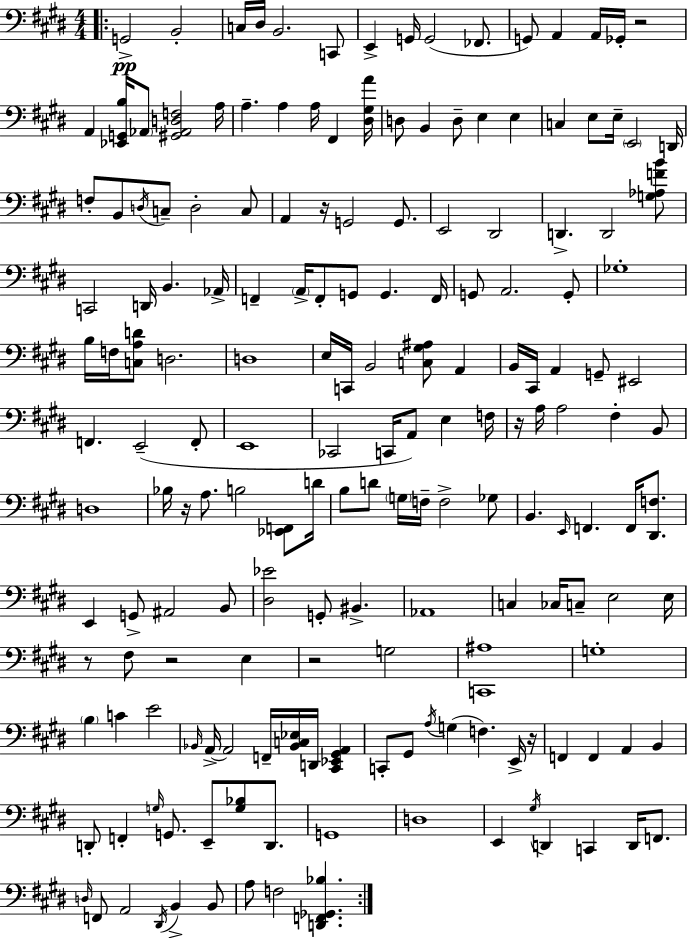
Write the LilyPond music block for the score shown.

{
  \clef bass
  \numericTimeSignature
  \time 4/4
  \key e \major
  \repeat volta 2 { \bar ".|:" g,2->\pp b,2-. | c16 dis16 b,2. c,8 | e,4-> g,16 g,2( fes,8. | g,8) a,4 a,16 ges,16-. r2 | \break a,4 <ees, g, b>16 \parenthesize aes,8 <gis, aes, d f>2 a16 | a4.-- a4 a16 fis,4 <dis gis a'>16 | d8 b,4 d8-- e4 e4 | c4 e8 e16-- \parenthesize e,2 d,16 | \break f8-. b,8 \acciaccatura { d16 } c8-- d2-. c8 | a,4 r16 g,2 g,8. | e,2 dis,2 | d,4.-> d,2 <g aes f' b'>8 | \break c,2 d,16 b,4. aes,16-> | f,4-- \parenthesize a,16-> f,8-. g,8 g,4. f,16 | g,8 a,2. g,8-. | ges1-. | \break b16 f16 <c a d'>8 d2. | d1 | e16 c,16 b,2 <c gis ais>8 a,4 | b,16 cis,16 a,4 g,8-- eis,2 | \break f,4. e,2--( f,8-. | e,1 | ces,2 c,16 a,8) e4 f16 | r16 a16 a2 fis4-. b,8 | \break d1 | bes16 r16 a8. b2 <ees, f,>8 d'16 | b8 d'8 \parenthesize g16 f16-- f2-> ges8 | b,4. \grace { e,16 } f,4. f,16 <dis, f>8. | \break e,4 g,8-> ais,2 b,8 | <dis ees'>2 g,8-. bis,4.-> | aes,1 | c4 ces16 c8-- e2 e16 | \break r8 fis8 r2 e4 | r2 g2 | <c, ais>1 | g1-. | \break \parenthesize b4 c'4 e'2 | \grace { bes,16 } a,16->~ a,2 f,16-- <bes, c ees>16 d,16 <cis, ees, gis, a,>4 | c,8-. gis,8 \acciaccatura { a16 }( g4 f4.) e,16-> r16 | f,4 f,4 a,4 b,4 | \break d,8-. f,4-. \grace { g16 } g,8. e,8-- <g bes>8 d,8. | g,1 | d1 | e,4 \acciaccatura { gis16 } d,4 c,4 d,16 f,8. | \break \grace { d16 } f,8 a,2 \acciaccatura { dis,16 } b,4-> b,8 | a8 f2 <d, f, ges, bes>4. | }
}